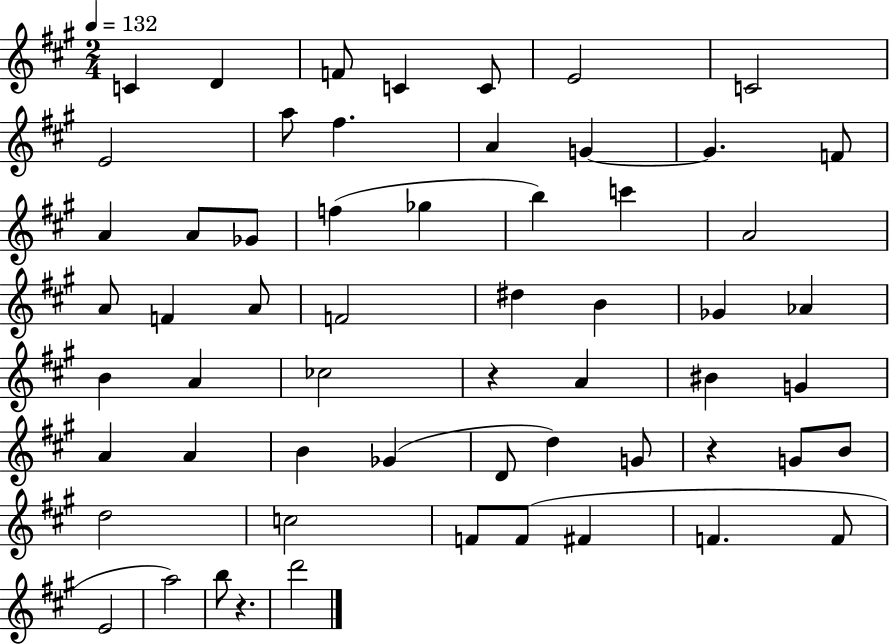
{
  \clef treble
  \numericTimeSignature
  \time 2/4
  \key a \major
  \tempo 4 = 132
  c'4 d'4 | f'8 c'4 c'8 | e'2 | c'2 | \break e'2 | a''8 fis''4. | a'4 g'4~ | g'4. f'8 | \break a'4 a'8 ges'8 | f''4( ges''4 | b''4) c'''4 | a'2 | \break a'8 f'4 a'8 | f'2 | dis''4 b'4 | ges'4 aes'4 | \break b'4 a'4 | ces''2 | r4 a'4 | bis'4 g'4 | \break a'4 a'4 | b'4 ges'4( | d'8 d''4) g'8 | r4 g'8 b'8 | \break d''2 | c''2 | f'8 f'8( fis'4 | f'4. f'8 | \break e'2 | a''2) | b''8 r4. | d'''2 | \break \bar "|."
}